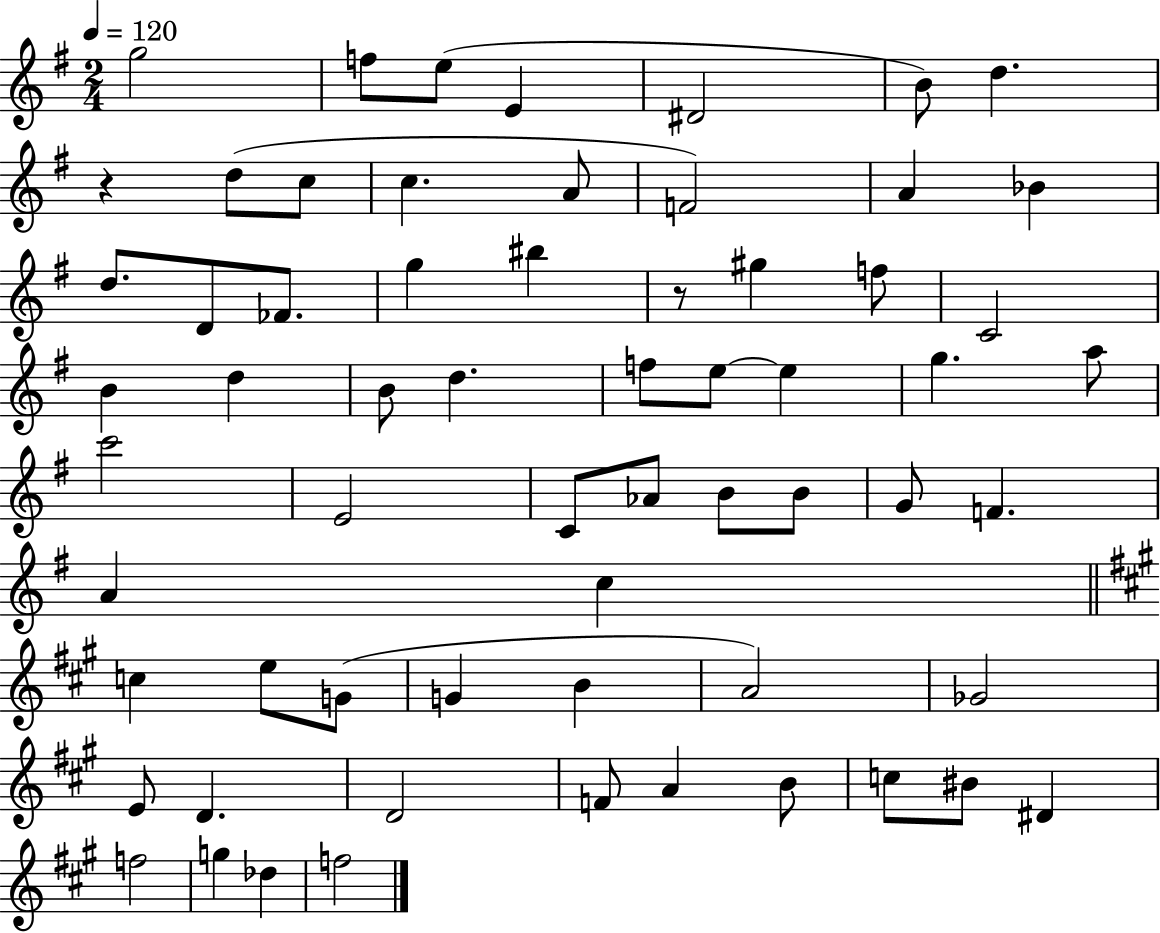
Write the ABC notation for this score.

X:1
T:
M:2/4
L:1/8
Q:1/4=120
K:G
g4 | =f (e E2 | ^D4 | B) d3 |
z2 (d c | c3 A | =F4) | A2 _B2 |
d3/2 D _F3/2 | g2 ^b2 | z ^g2 =f | C4 |
B2 d2 | B d3 | =f e- e2 | g3 a |
c'4 | E4 | C _A B B | G =F3 |
A2 c2 ||
K:A
=c2 e (=G | =G2 B2 | A4) | _G4 |
E D3 | D4 | =F A2 B | =c ^B ^D2 |
=f4 | =g2 _d2 | =f4 |]